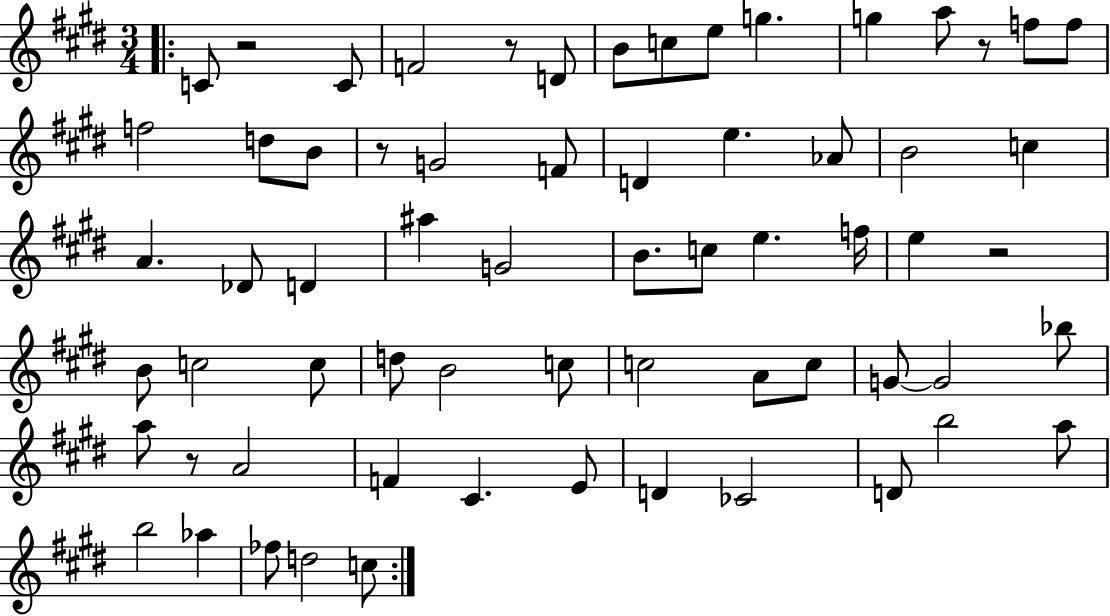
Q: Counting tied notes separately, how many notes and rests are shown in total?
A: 65